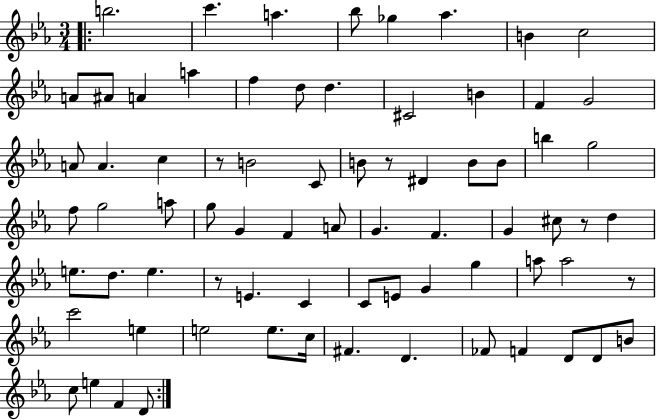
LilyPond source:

{
  \clef treble
  \numericTimeSignature
  \time 3/4
  \key ees \major
  \repeat volta 2 { \bar ".|:" b''2. | c'''4. a''4. | bes''8 ges''4 aes''4. | b'4 c''2 | \break a'8 ais'8 a'4 a''4 | f''4 d''8 d''4. | cis'2 b'4 | f'4 g'2 | \break a'8 a'4. c''4 | r8 b'2 c'8 | b'8 r8 dis'4 b'8 b'8 | b''4 g''2 | \break f''8 g''2 a''8 | g''8 g'4 f'4 a'8 | g'4. f'4. | g'4 cis''8 r8 d''4 | \break e''8. d''8. e''4. | r8 e'4. c'4 | c'8 e'8 g'4 g''4 | a''8 a''2 r8 | \break c'''2 e''4 | e''2 e''8. c''16 | fis'4. d'4. | fes'8 f'4 d'8 d'8 b'8 | \break c''8 e''4 f'4 d'8 | }
}